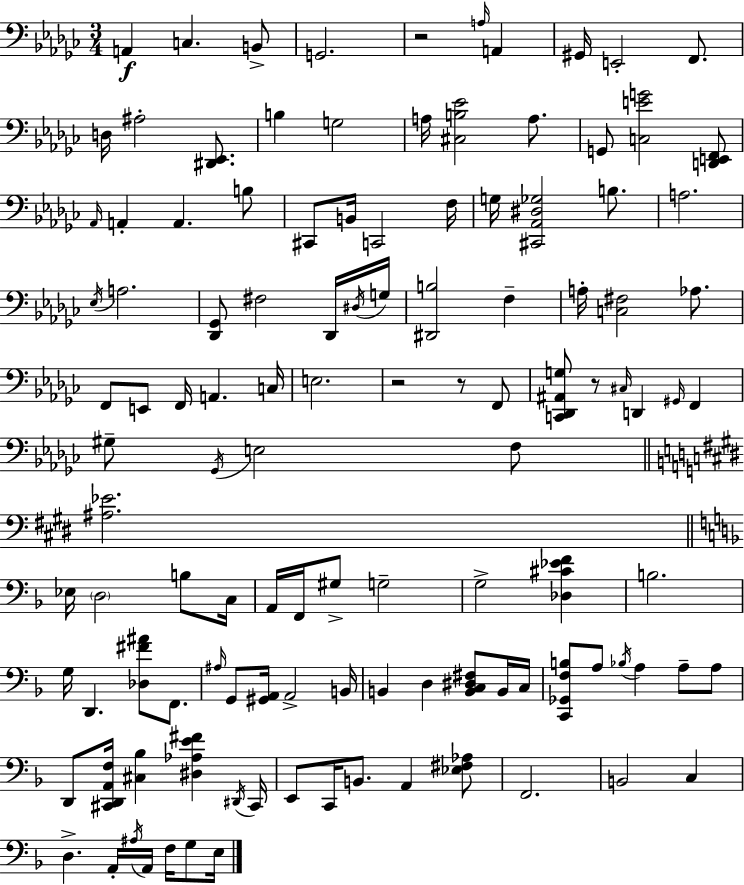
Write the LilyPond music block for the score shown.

{
  \clef bass
  \numericTimeSignature
  \time 3/4
  \key ees \minor
  a,4\f c4. b,8-> | g,2. | r2 \grace { a16 } a,4 | gis,16 e,2-. f,8. | \break d16 ais2-. <dis, ees,>8. | b4 g2 | a16 <cis b ees'>2 a8. | g,8 <c e' g'>2 <d, e, f,>8 | \break \grace { aes,16 } a,4-. a,4. b8 | cis,8 b,16 c,2 f16 | g16 <cis, aes, dis ges>2 b8. | a2. | \break \acciaccatura { ees16 } a2. | <des, ges,>8 fis2 des,16 \acciaccatura { dis16 } g16 | <dis, b>2 f4-- | a16-. <c fis>2 aes8. | \break f,8 e,8 f,16 a,4. c16 | e2. | r2 r8 f,8 | <c, des, ais, g>8 r8 \grace { cis16 } d,4 \grace { gis,16 } f,4 | \break gis8-- \acciaccatura { ges,16 } e2 f8 | \bar "||" \break \key e \major <ais ees'>2. | \bar "||" \break \key f \major ees16 \parenthesize d2 b8 c16 | a,16 f,16 gis8-> g2-- | g2-> <des cis' ees' f'>4 | b2. | \break g16 d,4. <des fis' ais'>8 f,8. | \grace { ais16 } g,8 <gis, a,>16 a,2-> b,16 | b,4 d4 <b, c dis fis>8 b,16 c16 | <c, ges, f b>8 a8 \acciaccatura { bes16 } a4 a8-- a8 | \break d,8 <cis, d, a, f>16 <cis bes>4 <dis aes e' fis'>4 \acciaccatura { dis,16 } cis,16 | e,8 c,16 b,8. a,4 <ees fis aes>8 | f,2. | b,2 c4 | \break d4.-> a,16-. \acciaccatura { ais16 } a,16 f16 g8 e16 | \bar "|."
}